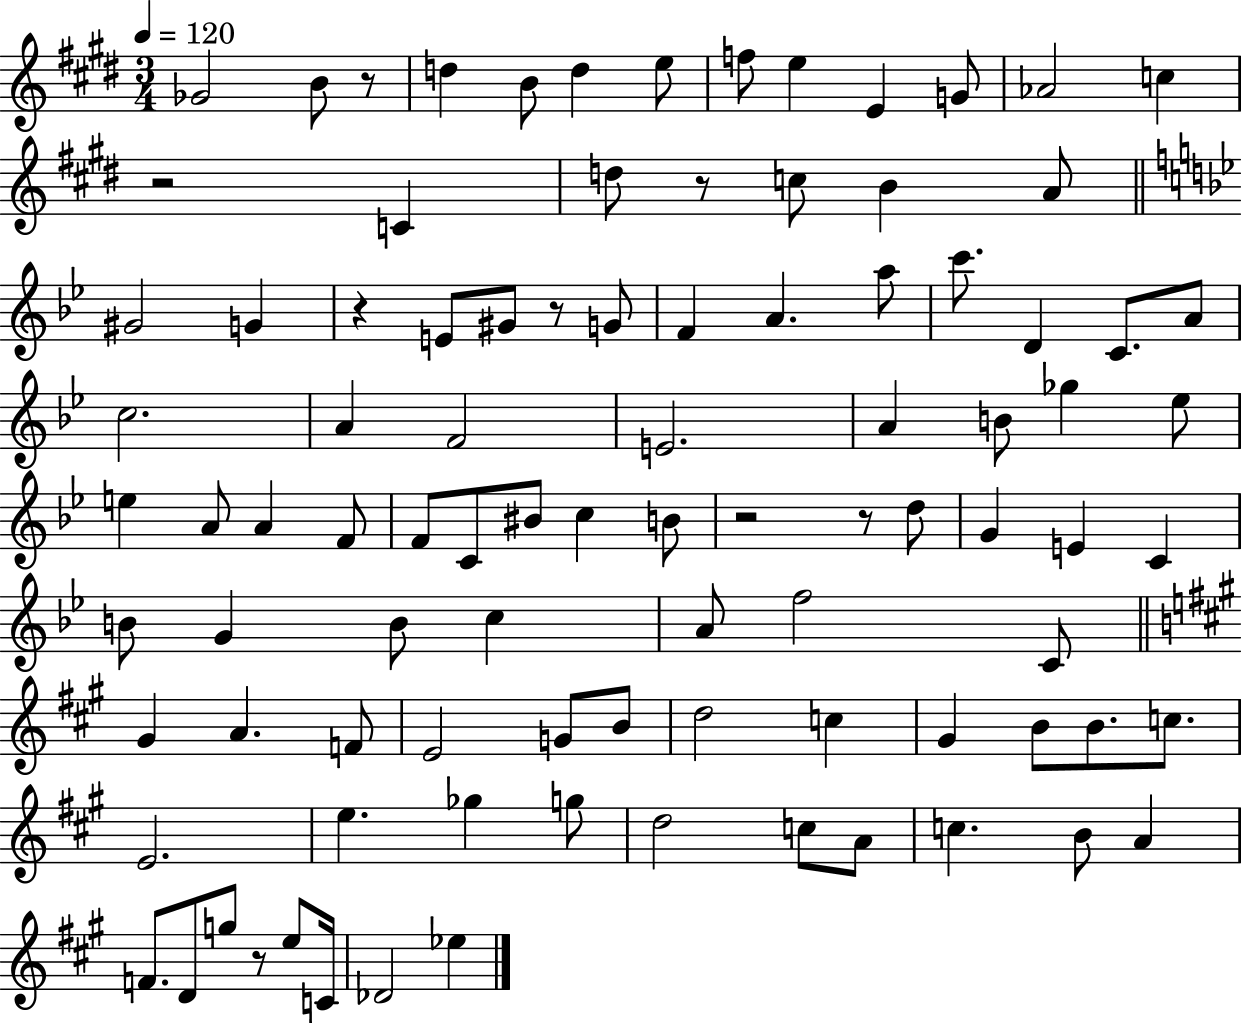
X:1
T:
M:3/4
L:1/8
Q:1/4=120
K:E
_G4 B z | =d2 B =d2 e | =f e2 E2 =G | _A4 =c2 |
z4 =C2 | =d z =c B2 A ||
K:Gm
^G4 =G2 | z2 =E ^G z =G | F2 A3 a | c'3/2 D2 C3/2 A |
c6 | A2 F4 | =E6 | A2 =B _g2 e |
=e2 A A2 F | F C ^B c2 =B | z4 z d | G2 =E2 C2 |
=B G2 =B c2 | A f4 C ||
K:A
G2 A3 =F | E4 =G B | d4 =c2 | G2 B B3/2 =c3/2 |
E6 | e3 _g2 =g | d4 =c A | =c3 B A2 |
=F3/2 D =g z e =C/2 | _D4 _e2 |]